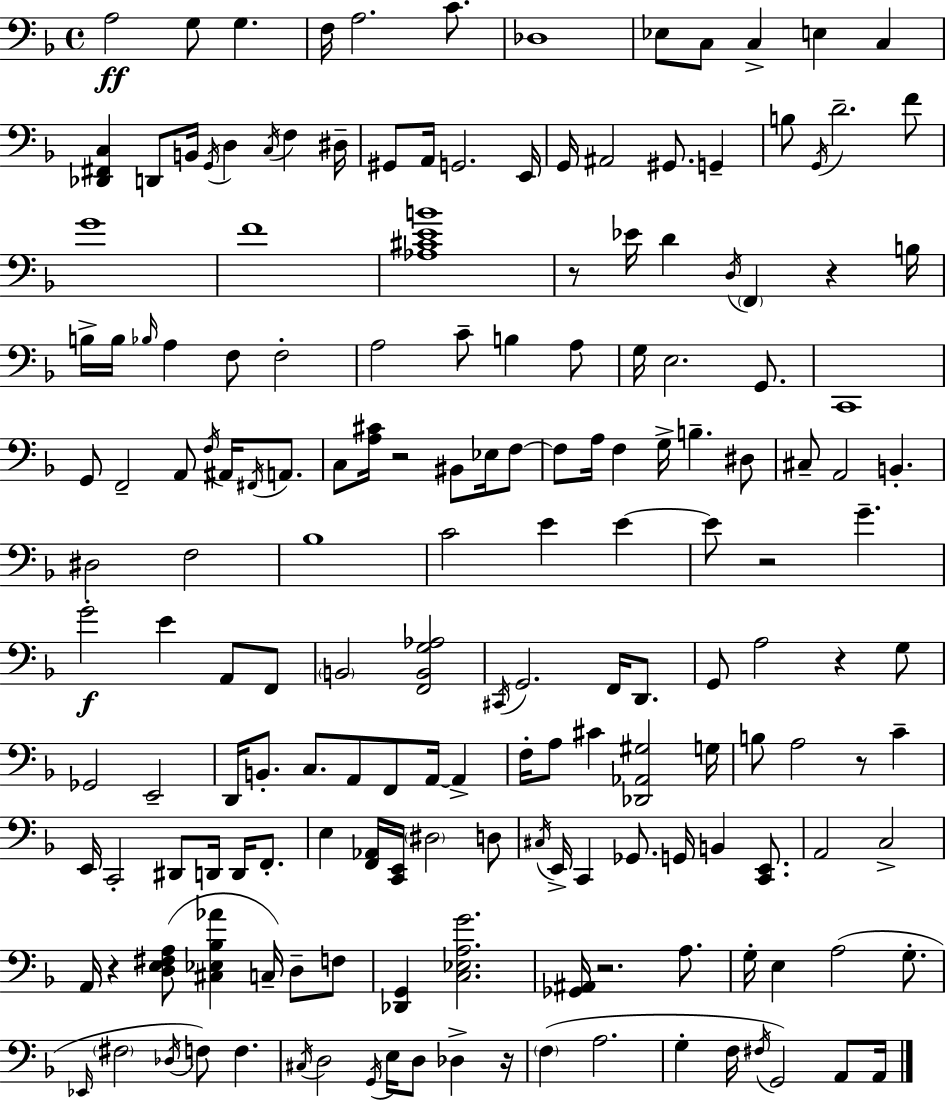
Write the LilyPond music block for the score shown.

{
  \clef bass
  \time 4/4
  \defaultTimeSignature
  \key d \minor
  a2\ff g8 g4. | f16 a2. c'8. | des1 | ees8 c8 c4-> e4 c4 | \break <des, fis, c>4 d,8 b,16 \acciaccatura { g,16 } d4 \acciaccatura { c16 } f4 dis16-- | gis,8 a,16 g,2. e,16 | g,16 ais,2 gis,8. g,4-- | b8 \acciaccatura { g,16 } d'2.-- f'8 | \break g'1 | f'1 | <aes cis' e' b'>1 | r8 ees'16 d'4 \acciaccatura { d16 } \parenthesize f,4 r4 b16 | \break b16-> b16 \grace { bes16 } a4 f8 f2-. | a2 c'8-- b4 a8 | g16 e2. g,8. | c,1 | \break g,8 f,2-- a,8 \acciaccatura { f16 } ais,16 \acciaccatura { fis,16 } a,8. | c8 <a cis'>16 r2 bis,8 ees16 f8~ | f8 a16 f4 g16-> b4.-- dis8 | cis8-- a,2 b,4.-. | \break dis2 f2 | bes1 | c'2 e'4 e'4~ | e'8 r2 g'4.-- | \break g'2-.\f e'4 a,8 f,8 | \parenthesize b,2 <f, b, g aes>2 | \acciaccatura { cis,16 } g,2. f,16 d,8. | g,8 a2 r4 g8 | \break ges,2 e,2-- | d,16 b,8.-. c8. a,8 f,8 a,16~ a,4-> | f16-. a8 cis'4 <des, aes, gis>2 g16 | b8 a2 r8 c'4-- | \break e,16 c,2-. dis,8 d,16 d,16 f,8.-. | e4 <f, aes,>16 <c, e,>16 \parenthesize dis2 d8 | \acciaccatura { cis16 } e,16-> c,4 ges,8. g,16 b,4 <c, e,>8. | a,2 c2-> | \break a,16 r4 <d e fis a>8( <cis ees bes aes'>4 c16--) d8-- f8 | <des, g,>4 <c ees a g'>2. | <ges, ais,>16 r2. a8. | g16-. e4 a2( g8.-. | \break \grace { ees,16 } \parenthesize fis2 \acciaccatura { des16 } f8) f4. | \acciaccatura { cis16 } d2 \acciaccatura { g,16 } e16 d8 des4-> r16 | \parenthesize f4( a2. | g4-. f16 \acciaccatura { fis16 }) g,2 a,8 a,16 | \break \bar "|."
}